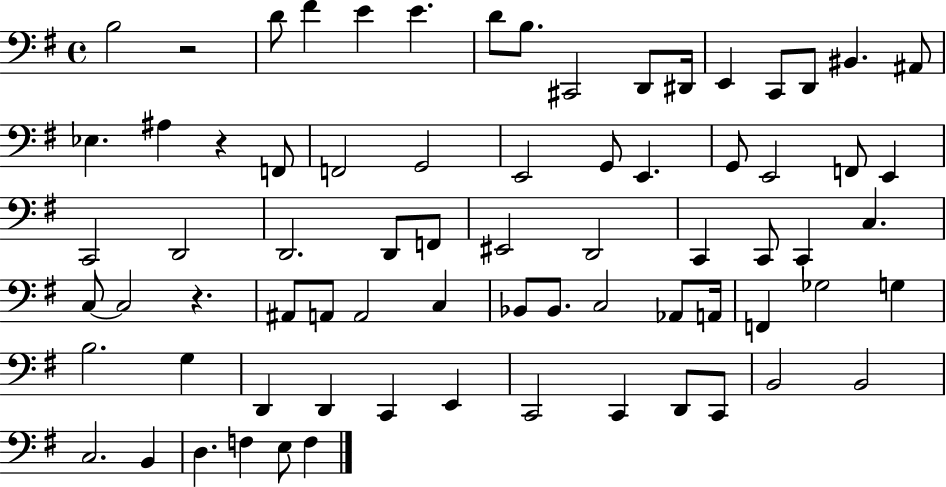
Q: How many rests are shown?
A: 3